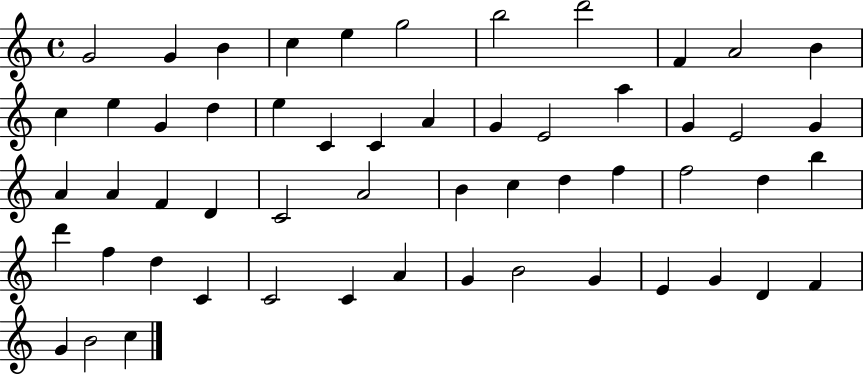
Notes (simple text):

G4/h G4/q B4/q C5/q E5/q G5/h B5/h D6/h F4/q A4/h B4/q C5/q E5/q G4/q D5/q E5/q C4/q C4/q A4/q G4/q E4/h A5/q G4/q E4/h G4/q A4/q A4/q F4/q D4/q C4/h A4/h B4/q C5/q D5/q F5/q F5/h D5/q B5/q D6/q F5/q D5/q C4/q C4/h C4/q A4/q G4/q B4/h G4/q E4/q G4/q D4/q F4/q G4/q B4/h C5/q